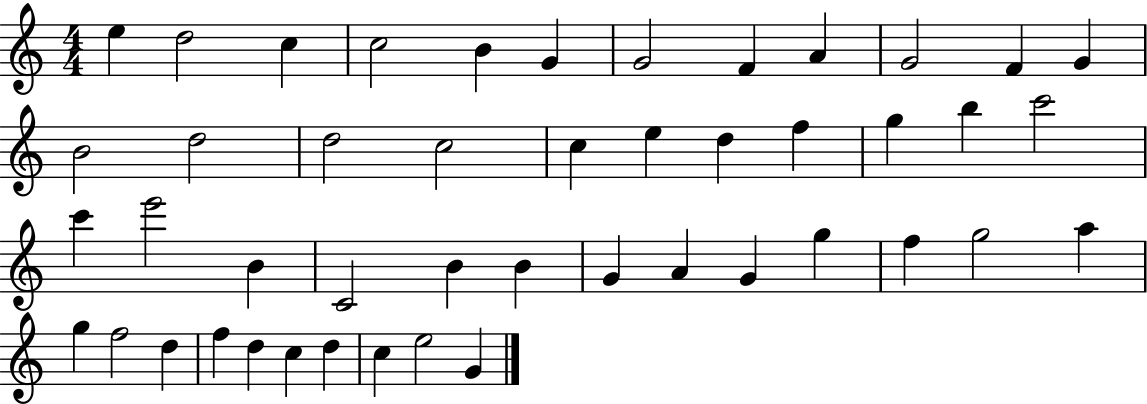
{
  \clef treble
  \numericTimeSignature
  \time 4/4
  \key c \major
  e''4 d''2 c''4 | c''2 b'4 g'4 | g'2 f'4 a'4 | g'2 f'4 g'4 | \break b'2 d''2 | d''2 c''2 | c''4 e''4 d''4 f''4 | g''4 b''4 c'''2 | \break c'''4 e'''2 b'4 | c'2 b'4 b'4 | g'4 a'4 g'4 g''4 | f''4 g''2 a''4 | \break g''4 f''2 d''4 | f''4 d''4 c''4 d''4 | c''4 e''2 g'4 | \bar "|."
}